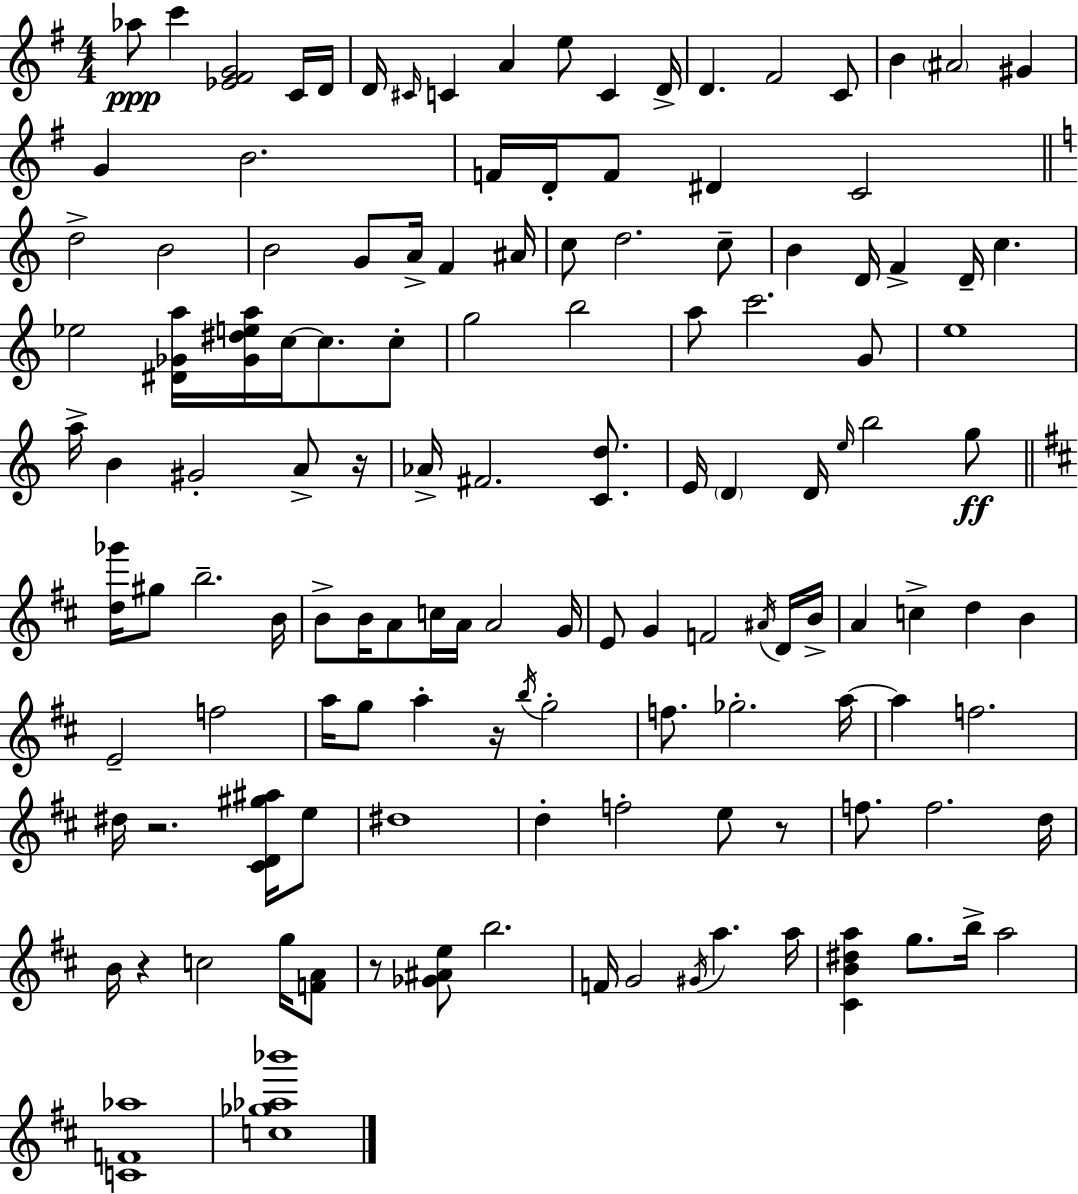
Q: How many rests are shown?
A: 6